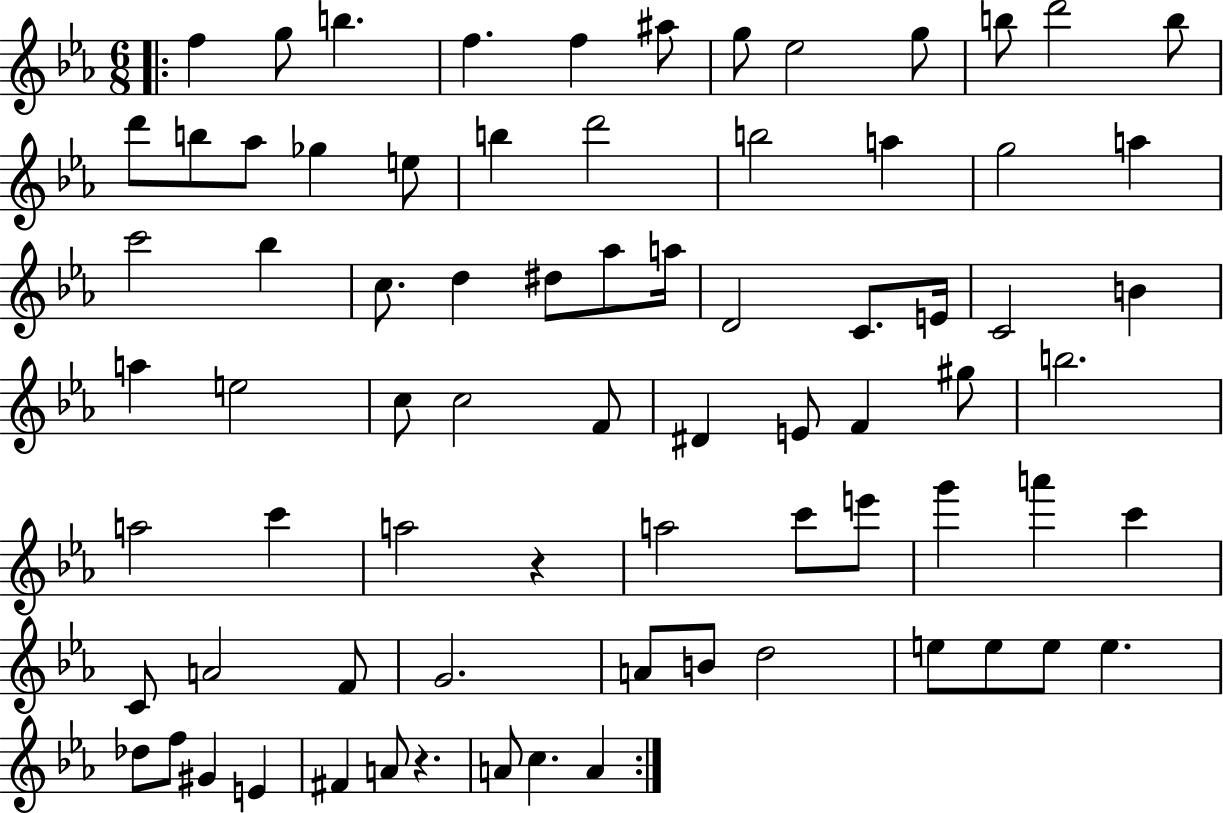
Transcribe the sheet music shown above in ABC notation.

X:1
T:
M:6/8
L:1/8
K:Eb
|: f2 g =b3 | f3 f2 ^a | g e4 g | =b d'4 =b |
d' =b a _g2 =e | =b2 d'4 | =b4 =a2 | g4 =a2 |
c'4 b2 | c3/2 d2 ^d a =a/2 | D4 C3/2 =E/2 | C4 =B2 |
=a2 =e4 | c c4 F | ^D2 =E F2 ^g | =b6 |
=a4 c'2 | =a4 z2 | =a4 c' =e' | g'2 =a'2 c'2 |
C =A4 F | G6 | =A =B d4 | =e =e =e =e3 |
_d f ^G2 =E2 | ^F2 =A z3 | =A c3 =A2 :|